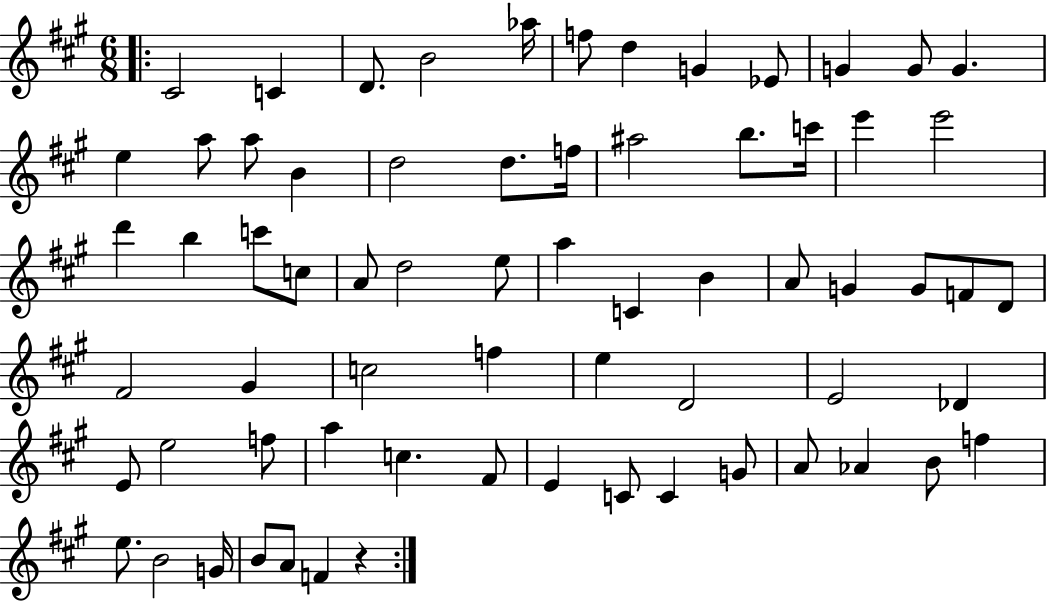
{
  \clef treble
  \numericTimeSignature
  \time 6/8
  \key a \major
  \repeat volta 2 { \bar ".|:" cis'2 c'4 | d'8. b'2 aes''16 | f''8 d''4 g'4 ees'8 | g'4 g'8 g'4. | \break e''4 a''8 a''8 b'4 | d''2 d''8. f''16 | ais''2 b''8. c'''16 | e'''4 e'''2 | \break d'''4 b''4 c'''8 c''8 | a'8 d''2 e''8 | a''4 c'4 b'4 | a'8 g'4 g'8 f'8 d'8 | \break fis'2 gis'4 | c''2 f''4 | e''4 d'2 | e'2 des'4 | \break e'8 e''2 f''8 | a''4 c''4. fis'8 | e'4 c'8 c'4 g'8 | a'8 aes'4 b'8 f''4 | \break e''8. b'2 g'16 | b'8 a'8 f'4 r4 | }
}